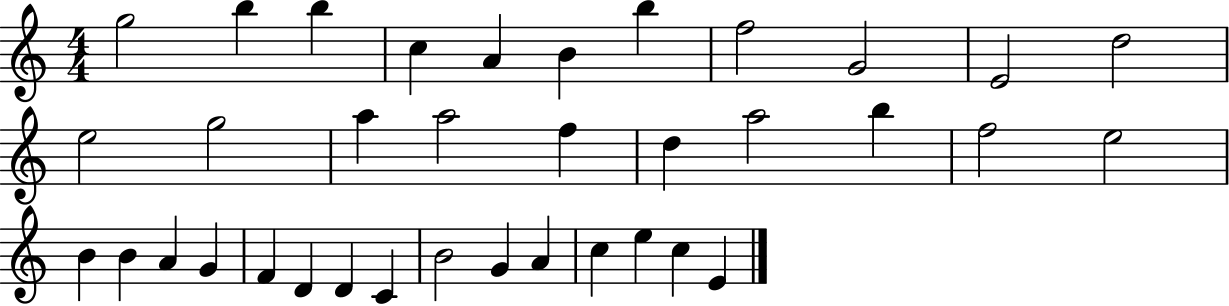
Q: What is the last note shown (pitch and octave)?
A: E4